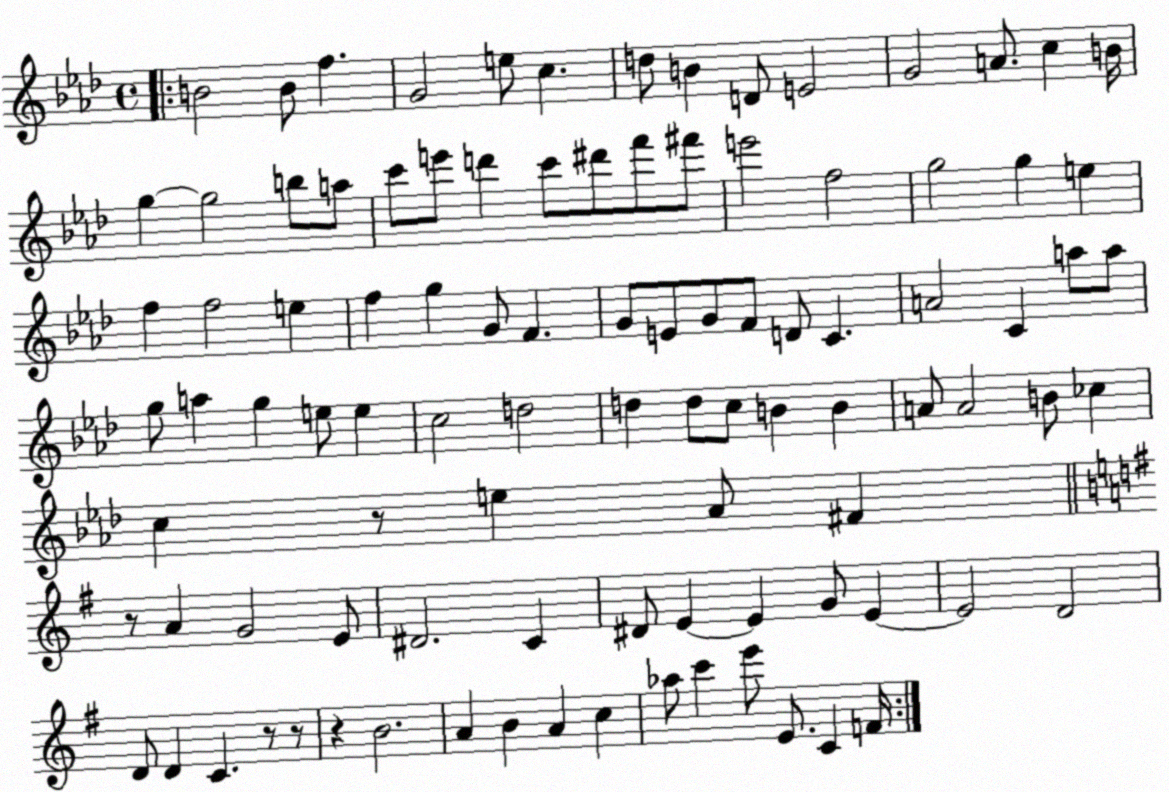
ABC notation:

X:1
T:
M:C
L:1/8
K:Ab
|: =B4 =B f3 | G4 =e c3 | =d =B2 =D =E4 | G4 =A3/2 c2 =B/2 |
g2- g4 =b =a | c' =e' =d'2 c' ^d' f' ^f' | =e'4 f4 | g4 g2 =e2 |
f2 f4 =e2 | f2 g2 G F3 | G =E G F =D C3 | =A4 C2 =a =a |
g =a2 g2 =e =e2 | c4 =d4 | =d2 =d c =B2 =B2 | =A =A4 =B _c2 |
c2 z =e2 A ^F2 ||
K:G
z A2 G4 E | ^D6 C2 | ^D E2- E2 G E2- | E4 D4 |
D D2 C3 z z | z2 B6 | A2 B2 A2 c2 | _a c'2 e' E3/2 C2 =F/2 :|